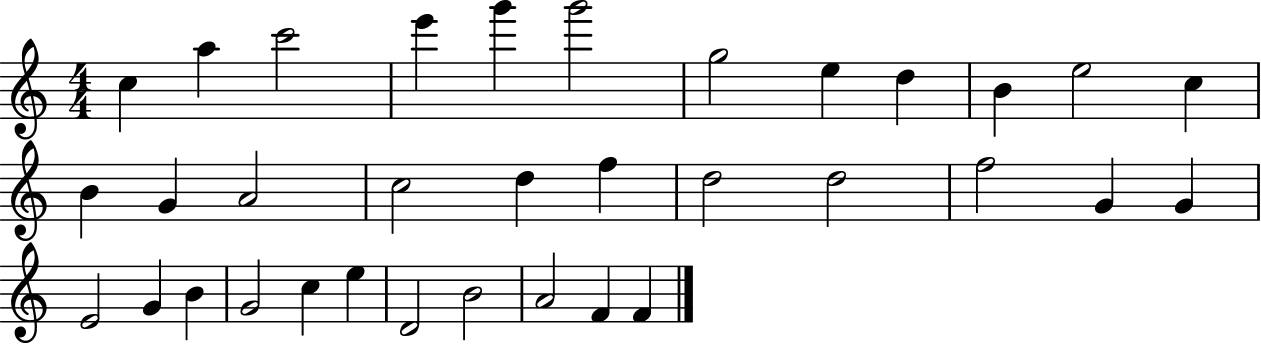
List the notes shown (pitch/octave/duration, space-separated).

C5/q A5/q C6/h E6/q G6/q G6/h G5/h E5/q D5/q B4/q E5/h C5/q B4/q G4/q A4/h C5/h D5/q F5/q D5/h D5/h F5/h G4/q G4/q E4/h G4/q B4/q G4/h C5/q E5/q D4/h B4/h A4/h F4/q F4/q